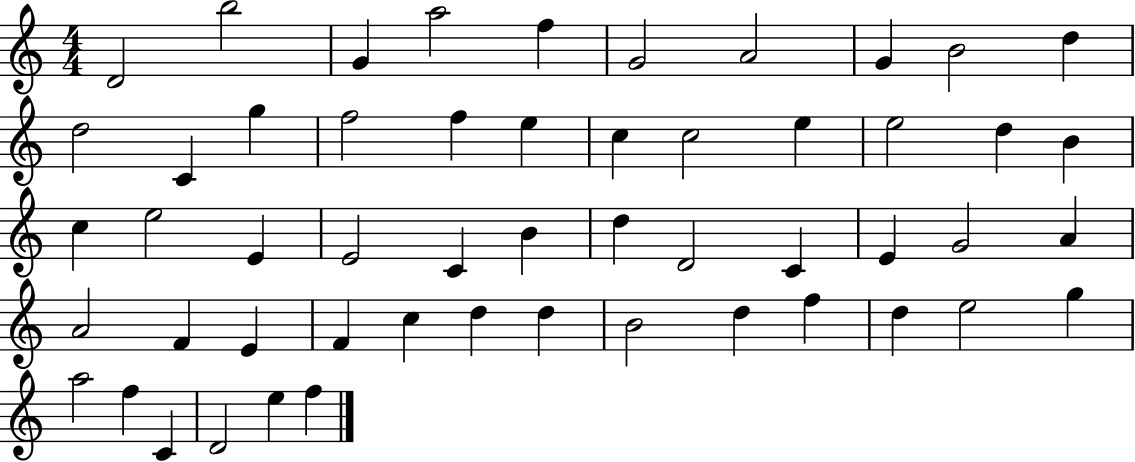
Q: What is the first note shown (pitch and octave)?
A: D4